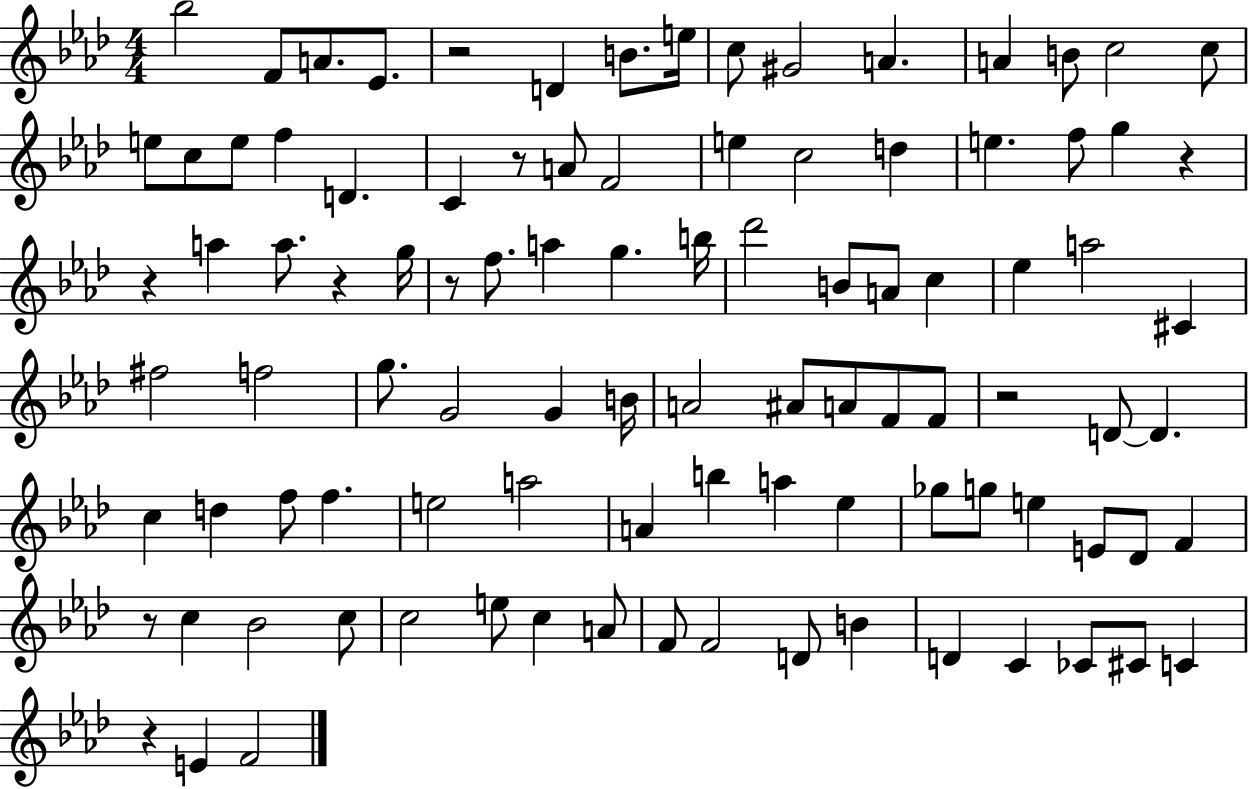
Bb5/h F4/e A4/e. Eb4/e. R/h D4/q B4/e. E5/s C5/e G#4/h A4/q. A4/q B4/e C5/h C5/e E5/e C5/e E5/e F5/q D4/q. C4/q R/e A4/e F4/h E5/q C5/h D5/q E5/q. F5/e G5/q R/q R/q A5/q A5/e. R/q G5/s R/e F5/e. A5/q G5/q. B5/s Db6/h B4/e A4/e C5/q Eb5/q A5/h C#4/q F#5/h F5/h G5/e. G4/h G4/q B4/s A4/h A#4/e A4/e F4/e F4/e R/h D4/e D4/q. C5/q D5/q F5/e F5/q. E5/h A5/h A4/q B5/q A5/q Eb5/q Gb5/e G5/e E5/q E4/e Db4/e F4/q R/e C5/q Bb4/h C5/e C5/h E5/e C5/q A4/e F4/e F4/h D4/e B4/q D4/q C4/q Cb4/e C#4/e C4/q R/q E4/q F4/h